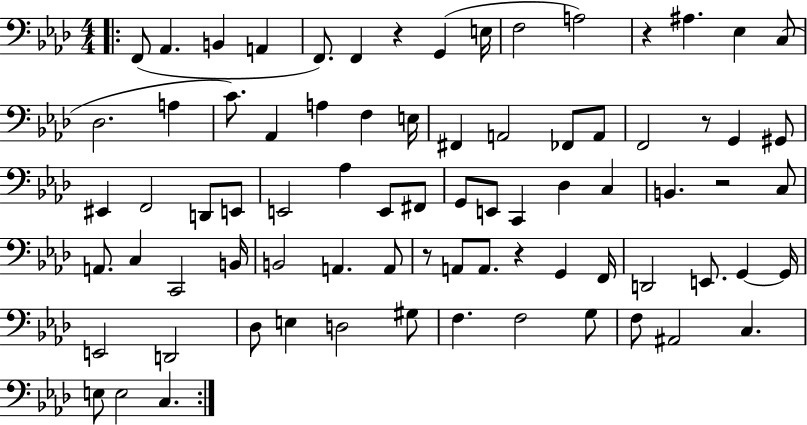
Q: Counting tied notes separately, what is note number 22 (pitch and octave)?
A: A2